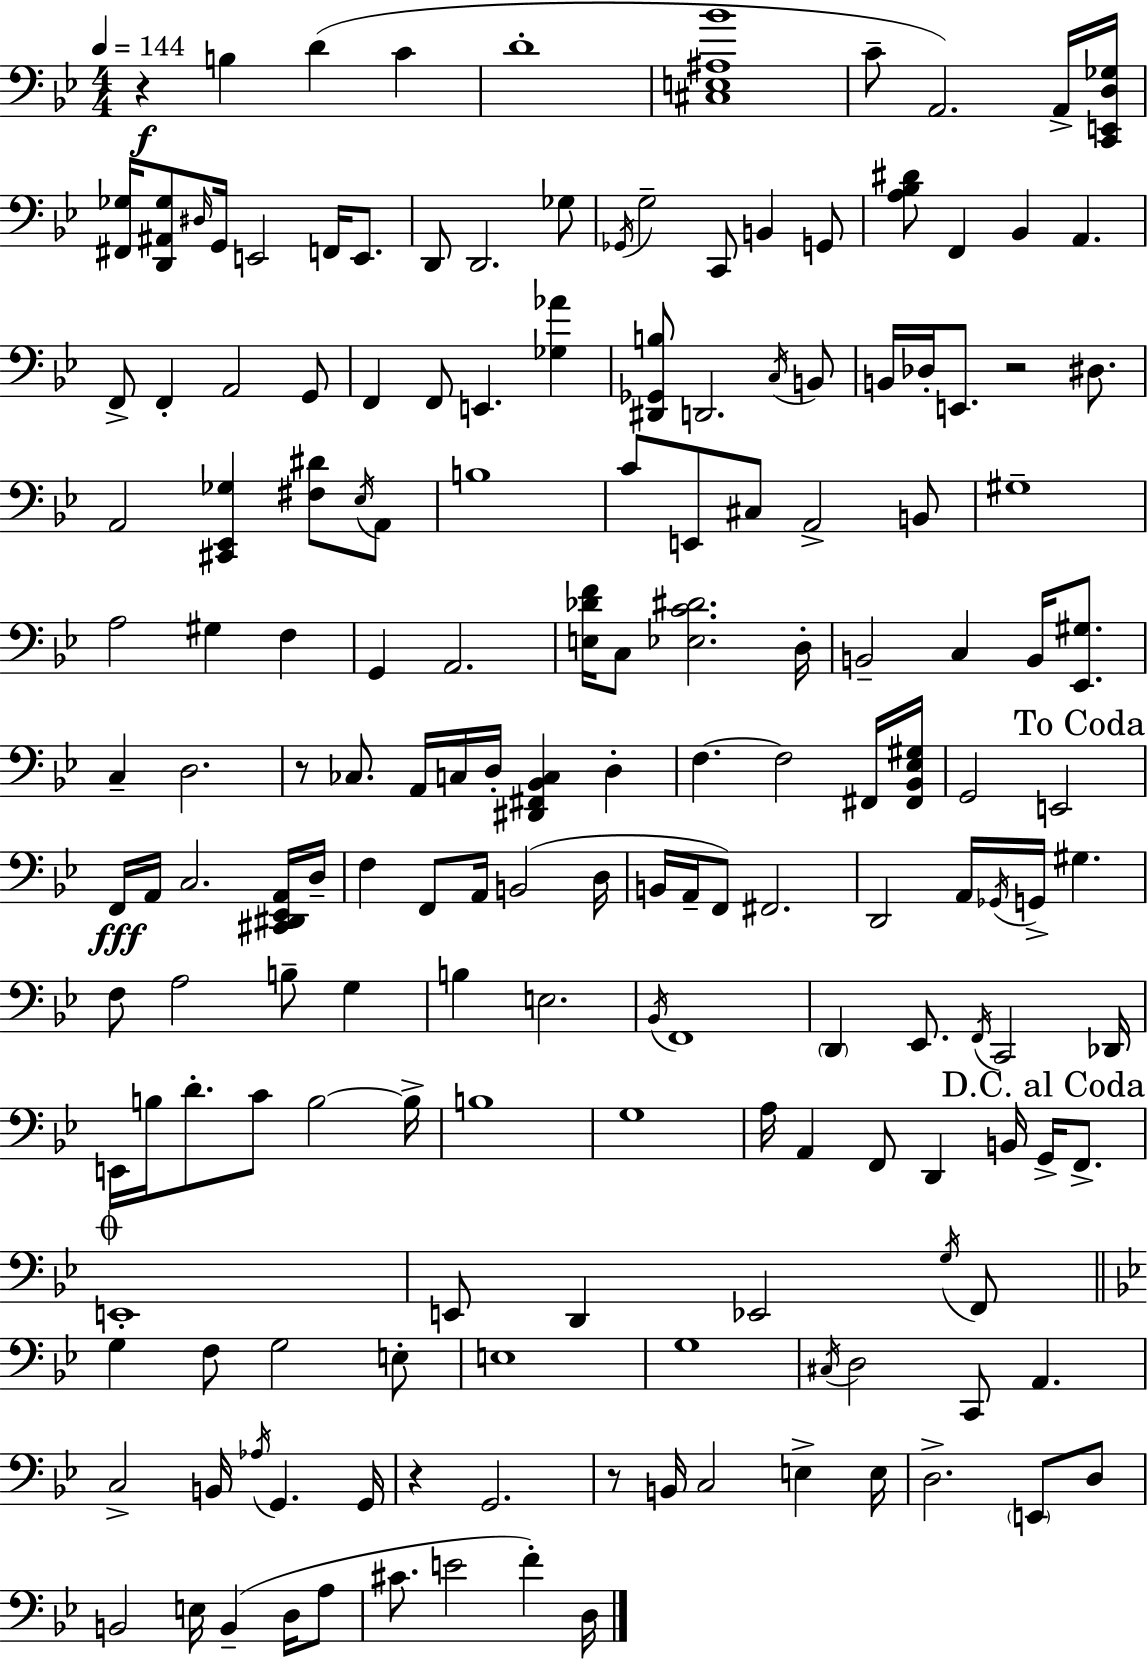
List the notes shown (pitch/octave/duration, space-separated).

R/q B3/q D4/q C4/q D4/w [C#3,E3,A#3,Bb4]/w C4/e A2/h. A2/s [C2,E2,D3,Gb3]/s [F#2,Gb3]/s [D2,A#2,Gb3]/e {D#3/s} G2/s E2/h F2/s E2/e. D2/e D2/h. Gb3/e {Gb2/s} G3/h C2/e B2/q G2/e [A3,Bb3,D#4]/e F2/q Bb2/q A2/q. F2/e F2/q A2/h G2/e F2/q F2/e E2/q. [Gb3,Ab4]/q [D#2,Gb2,B3]/e D2/h. {C3/s} B2/e B2/s Db3/s E2/e. R/h D#3/e. A2/h [C#2,Eb2,Gb3]/q [F#3,D#4]/e {Eb3/s} A2/e B3/w C4/e E2/e C#3/e A2/h B2/e G#3/w A3/h G#3/q F3/q G2/q A2/h. [E3,Db4,F4]/s C3/e [Eb3,C4,D#4]/h. D3/s B2/h C3/q B2/s [Eb2,G#3]/e. C3/q D3/h. R/e Cb3/e. A2/s C3/s D3/s [D#2,F#2,Bb2,C3]/q D3/q F3/q. F3/h F#2/s [F#2,Bb2,Eb3,G#3]/s G2/h E2/h F2/s A2/s C3/h. [C#2,D#2,Eb2,A2]/s D3/s F3/q F2/e A2/s B2/h D3/s B2/s A2/s F2/e F#2/h. D2/h A2/s {Gb2/s} G2/s G#3/q. F3/e A3/h B3/e G3/q B3/q E3/h. {Bb2/s} F2/w D2/q Eb2/e. {F2/s} C2/h Db2/s E2/s B3/s D4/e. C4/e B3/h B3/s B3/w G3/w A3/s A2/q F2/e D2/q B2/s G2/s F2/e. E2/w E2/e D2/q Eb2/h {G3/s} F2/e G3/q F3/e G3/h E3/e E3/w G3/w {C#3/s} D3/h C2/e A2/q. C3/h B2/s {Ab3/s} G2/q. G2/s R/q G2/h. R/e B2/s C3/h E3/q E3/s D3/h. E2/e D3/e B2/h E3/s B2/q D3/s A3/e C#4/e. E4/h F4/q D3/s